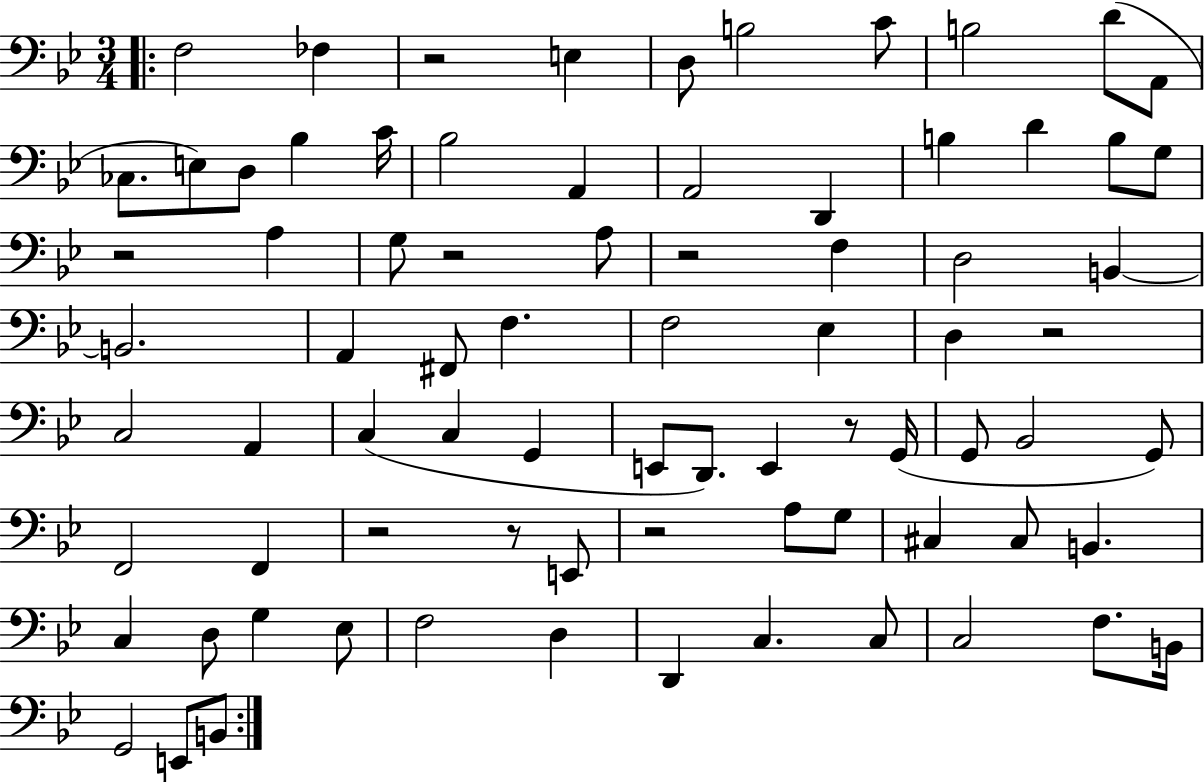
F3/h Fb3/q R/h E3/q D3/e B3/h C4/e B3/h D4/e A2/e Cb3/e. E3/e D3/e Bb3/q C4/s Bb3/h A2/q A2/h D2/q B3/q D4/q B3/e G3/e R/h A3/q G3/e R/h A3/e R/h F3/q D3/h B2/q B2/h. A2/q F#2/e F3/q. F3/h Eb3/q D3/q R/h C3/h A2/q C3/q C3/q G2/q E2/e D2/e. E2/q R/e G2/s G2/e Bb2/h G2/e F2/h F2/q R/h R/e E2/e R/h A3/e G3/e C#3/q C#3/e B2/q. C3/q D3/e G3/q Eb3/e F3/h D3/q D2/q C3/q. C3/e C3/h F3/e. B2/s G2/h E2/e B2/e